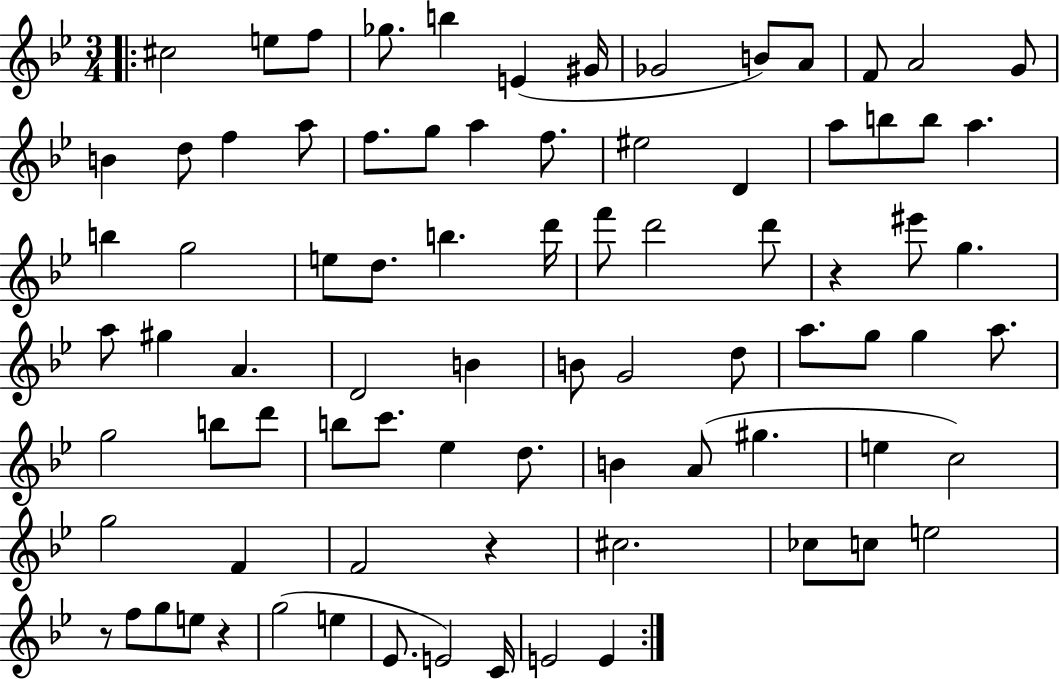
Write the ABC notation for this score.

X:1
T:
M:3/4
L:1/8
K:Bb
|: ^c4 =e f | _g3/2 =b2 (=E2 ^G/2 | _G4 =B) A | F A4 G |
=B2 d f2 a | f3/2 g a2 f3/2 | ^e4 D2 | a =b =b a3 |
=b2 g4 | =e d3/2 =b3 d'/2 | f' d'4 d' | z2 ^e' g3 |
a ^g2 A3 | D4 =B2 | =B G4 d | a3/2 g g2 a3/2 |
g4 =b d' | =b c'3/2 e2 d3/2 | =B2 (A ^g3 | =e2 c4) |
g4 F2 | F4 z2 | ^c6 | _c =c =e4 |
z f g =e z2 | (g4 =e2 | E3/2 =E4) C/2 | =E4 =E2 :|